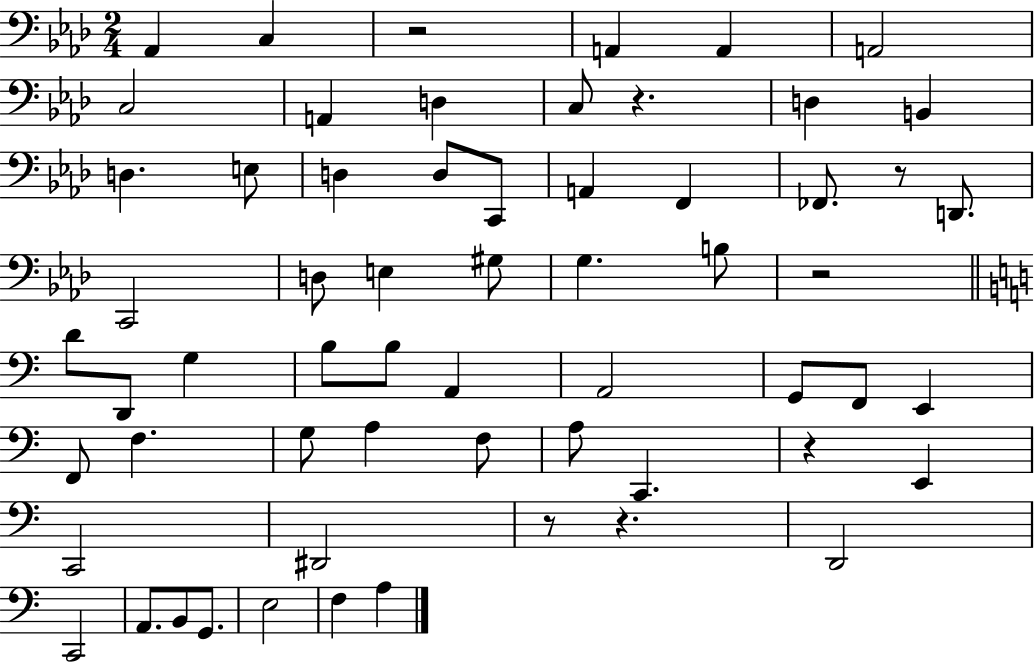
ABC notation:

X:1
T:
M:2/4
L:1/8
K:Ab clef=bass
A,,2 C,2 | z4 | =A,,2 =A,,2 | =A,,4 |
C,4 | =A,,2 =D,2 | C, z3 | =D,2 =B,,2 |
=D,3 =E, | =D,2 =D, C,, | =A,,2 F,,2 | _F,,3/2 z =D,,3/2 |
C,,4 | =D, =E,2 ^G, | G,3 =B, | z4 ||
K:C clef=bass
D D,, G,2 | B, B, A,,2 | A,,4 | G,, F,, E,,2 |
F,, F,3 | G, A,2 F, | A, C,,3 | z2 E,,2 |
C,,4 | ^D,,4 | z z3 | D,,4 |
C,,4 | A,,3/2 B,, G,,3/2 | E,4 | F,2 A,2 |]